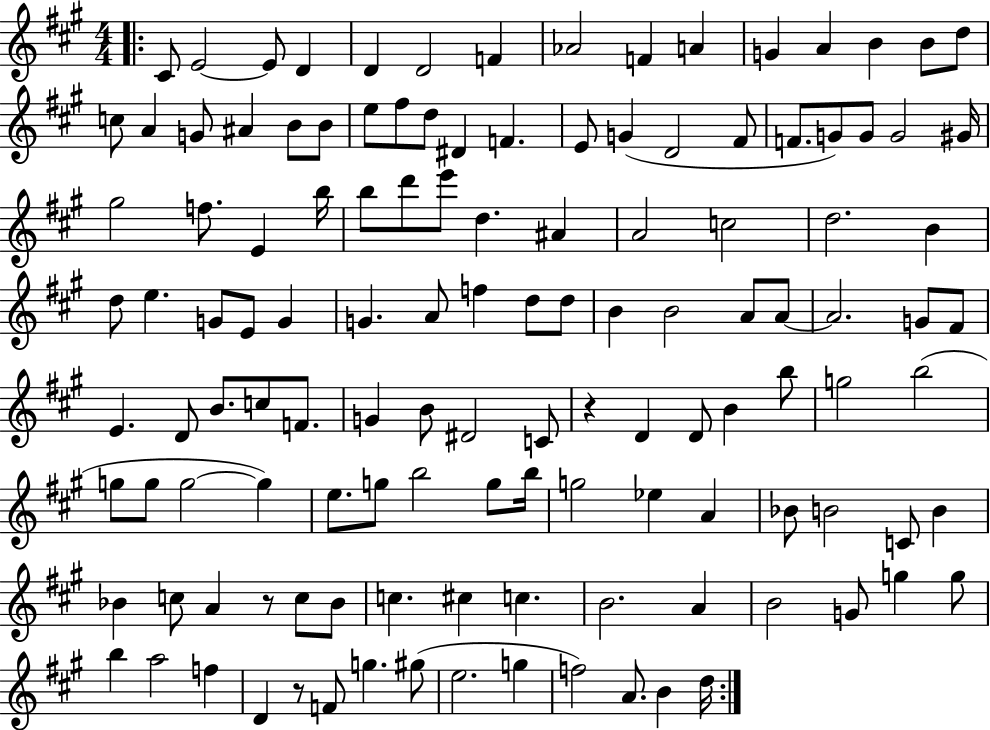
C#4/e E4/h E4/e D4/q D4/q D4/h F4/q Ab4/h F4/q A4/q G4/q A4/q B4/q B4/e D5/e C5/e A4/q G4/e A#4/q B4/e B4/e E5/e F#5/e D5/e D#4/q F4/q. E4/e G4/q D4/h F#4/e F4/e. G4/e G4/e G4/h G#4/s G#5/h F5/e. E4/q B5/s B5/e D6/e E6/e D5/q. A#4/q A4/h C5/h D5/h. B4/q D5/e E5/q. G4/e E4/e G4/q G4/q. A4/e F5/q D5/e D5/e B4/q B4/h A4/e A4/e A4/h. G4/e F#4/e E4/q. D4/e B4/e. C5/e F4/e. G4/q B4/e D#4/h C4/e R/q D4/q D4/e B4/q B5/e G5/h B5/h G5/e G5/e G5/h G5/q E5/e. G5/e B5/h G5/e B5/s G5/h Eb5/q A4/q Bb4/e B4/h C4/e B4/q Bb4/q C5/e A4/q R/e C5/e Bb4/e C5/q. C#5/q C5/q. B4/h. A4/q B4/h G4/e G5/q G5/e B5/q A5/h F5/q D4/q R/e F4/e G5/q. G#5/e E5/h. G5/q F5/h A4/e. B4/q D5/s